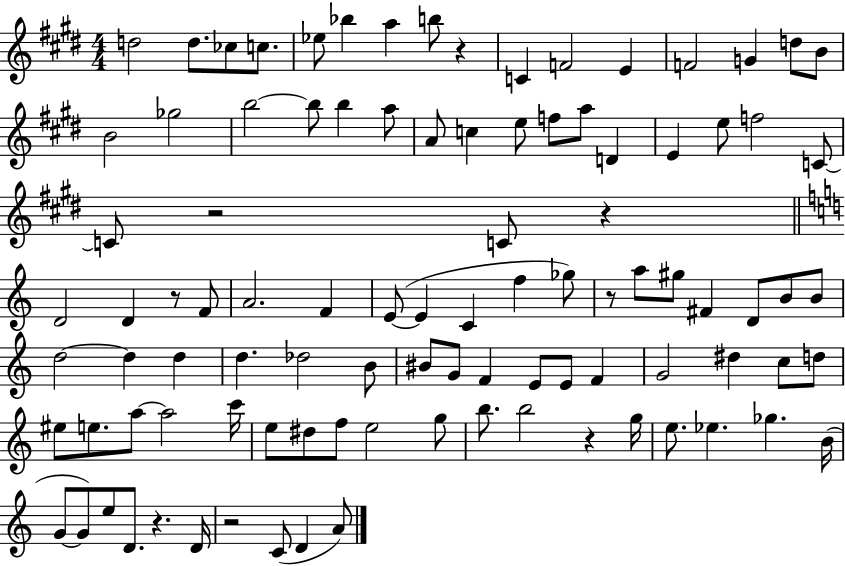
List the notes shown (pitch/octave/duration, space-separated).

D5/h D5/e. Cb5/e C5/e. Eb5/e Bb5/q A5/q B5/e R/q C4/q F4/h E4/q F4/h G4/q D5/e B4/e B4/h Gb5/h B5/h B5/e B5/q A5/e A4/e C5/q E5/e F5/e A5/e D4/q E4/q E5/e F5/h C4/e C4/e R/h C4/e R/q D4/h D4/q R/e F4/e A4/h. F4/q E4/e E4/q C4/q F5/q Gb5/e R/e A5/e G#5/e F#4/q D4/e B4/e B4/e D5/h D5/q D5/q D5/q. Db5/h B4/e B#4/e G4/e F4/q E4/e E4/e F4/q G4/h D#5/q C5/e D5/e E#5/e E5/e. A5/e A5/h C6/s E5/e D#5/e F5/e E5/h G5/e B5/e. B5/h R/q G5/s E5/e. Eb5/q. Gb5/q. B4/s G4/e G4/e E5/e D4/e. R/q. D4/s R/h C4/e D4/q A4/e